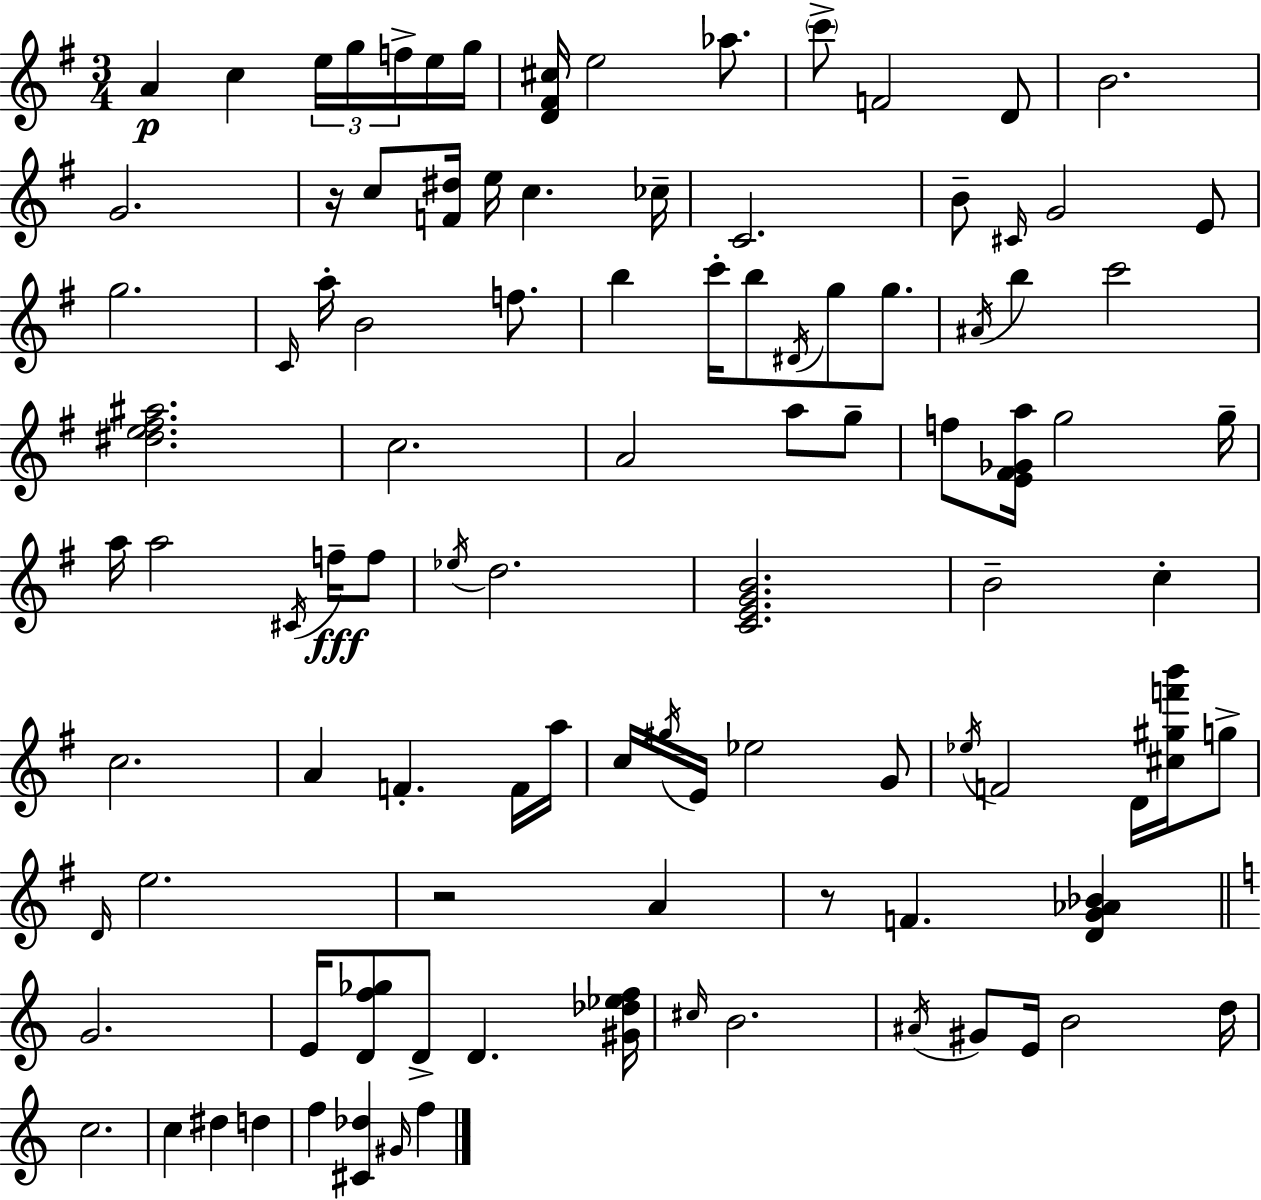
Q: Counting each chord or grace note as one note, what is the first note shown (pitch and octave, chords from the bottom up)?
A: A4